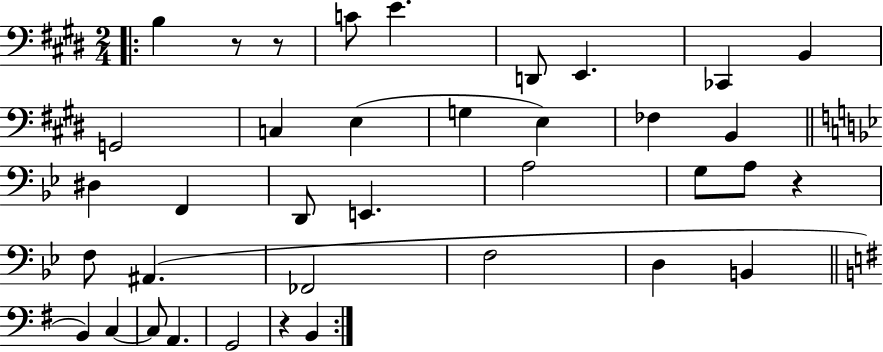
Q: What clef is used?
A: bass